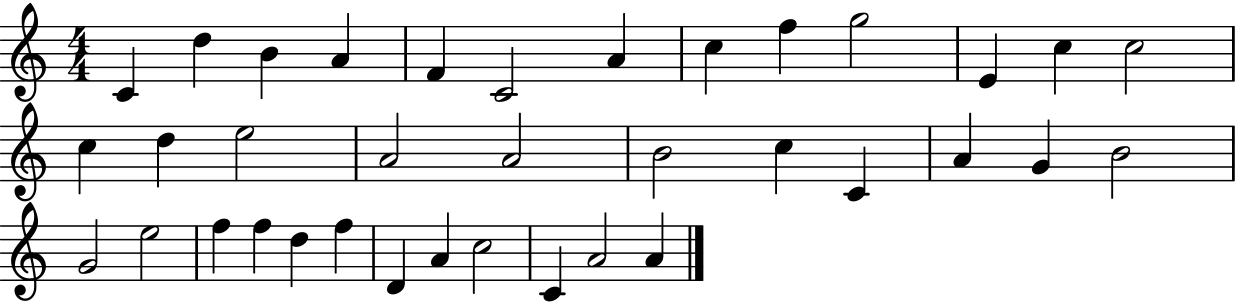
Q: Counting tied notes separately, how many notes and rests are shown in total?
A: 36